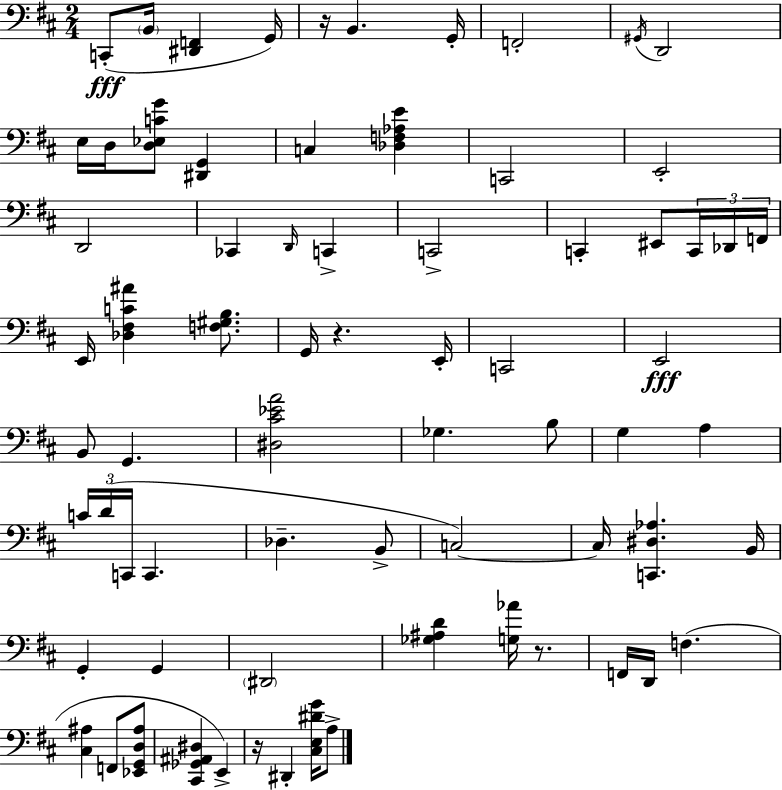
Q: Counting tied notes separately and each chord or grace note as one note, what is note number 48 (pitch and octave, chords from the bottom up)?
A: C3